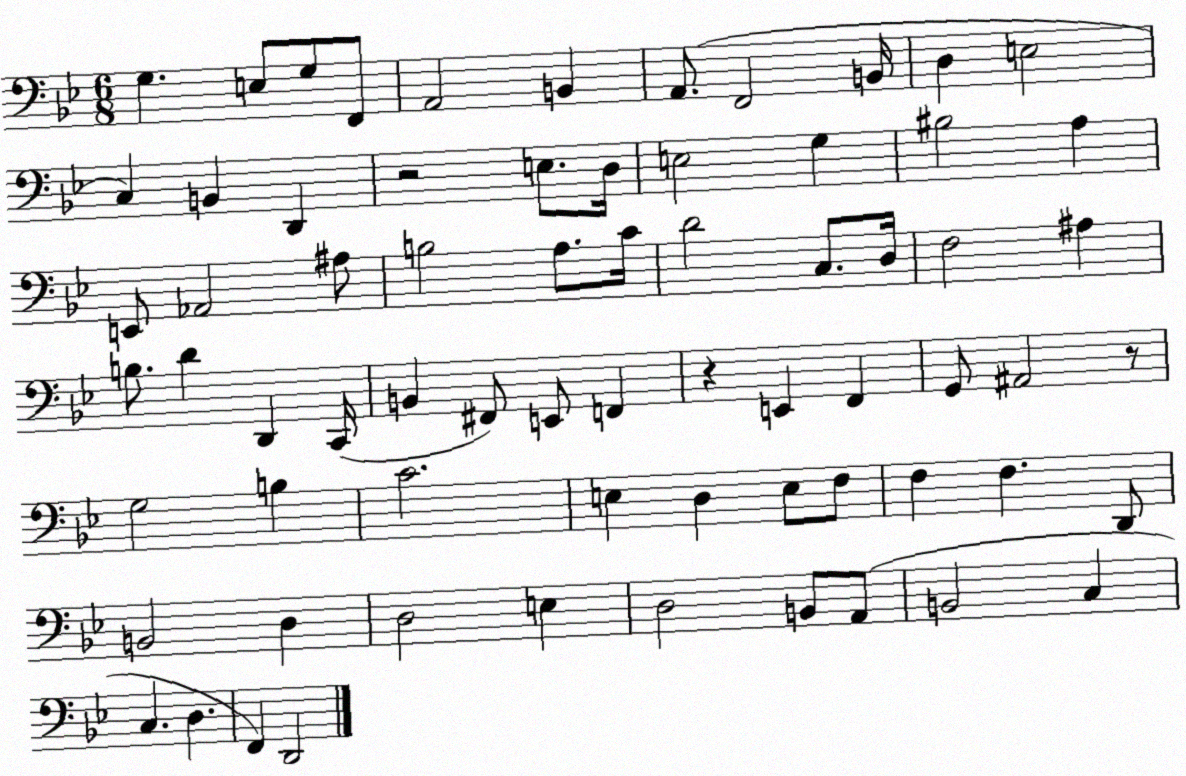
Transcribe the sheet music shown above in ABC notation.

X:1
T:
M:6/8
L:1/8
K:Bb clef=bass
G,3 =E, G, F,, | A,,4 =B,,2 | (A,,3/2 F,,4 =B,,/2 | D,2 =E,4 |
C,2) =B,,2 D,,2 | z4 =E,3/2 D,/2 | =E,4 G,2 | ^B,4 A,2 |
=E,, _A,,4 ^A, | =B,4 A,3/2 C/2 | D4 C,3/2 D,/2 | F,4 ^A,2 |
=B,3/2 D2 D,,2 (C,,/2 | =B,,2 ^F,,) =E,, =F,,2 | z2 =E,,2 F,,2 | G,, ^A,,4 z |
G,4 =B,2 | C6 | =E,2 D,2 =E, F, | F,2 F,3 D,, |
=B,,4 D,2 | D,4 =E,2 | D,4 =B,, (A,, | =B,,4 C,2 |
C,3 D,3 | F,,2) D,,4 |]